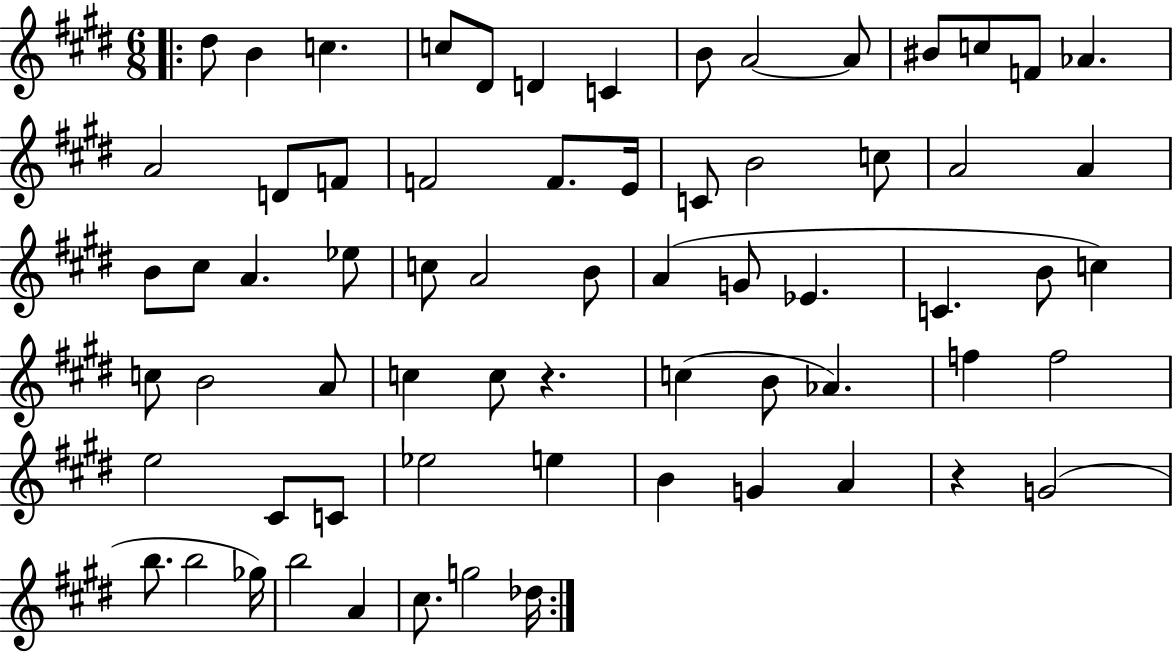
{
  \clef treble
  \numericTimeSignature
  \time 6/8
  \key e \major
  \repeat volta 2 { \bar ".|:" dis''8 b'4 c''4. | c''8 dis'8 d'4 c'4 | b'8 a'2~ a'8 | bis'8 c''8 f'8 aes'4. | \break a'2 d'8 f'8 | f'2 f'8. e'16 | c'8 b'2 c''8 | a'2 a'4 | \break b'8 cis''8 a'4. ees''8 | c''8 a'2 b'8 | a'4( g'8 ees'4. | c'4. b'8 c''4) | \break c''8 b'2 a'8 | c''4 c''8 r4. | c''4( b'8 aes'4.) | f''4 f''2 | \break e''2 cis'8 c'8 | ees''2 e''4 | b'4 g'4 a'4 | r4 g'2( | \break b''8. b''2 ges''16) | b''2 a'4 | cis''8. g''2 des''16 | }
}